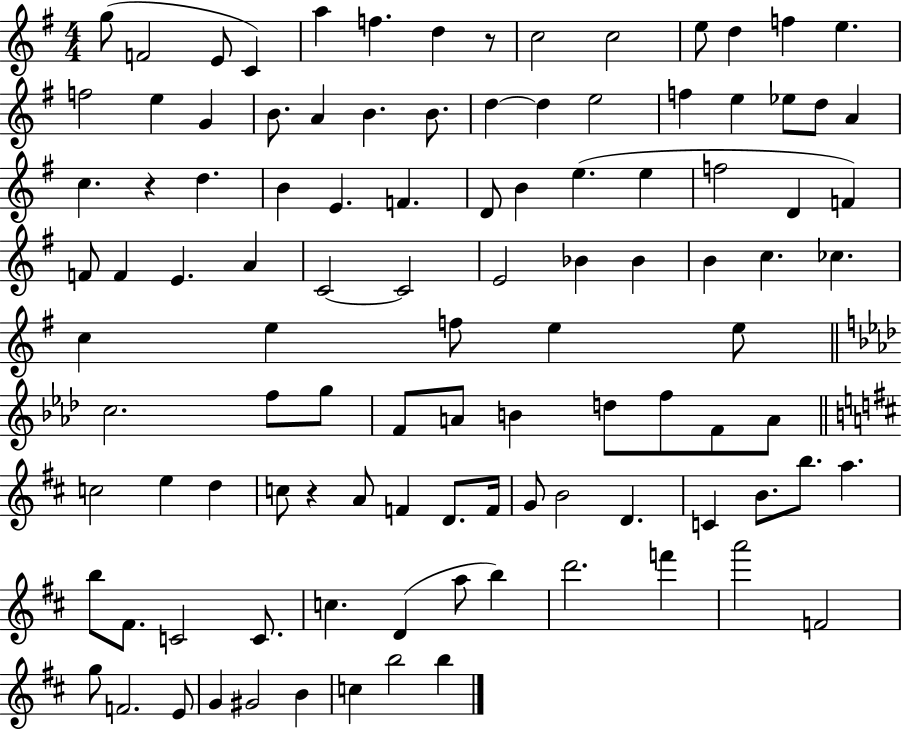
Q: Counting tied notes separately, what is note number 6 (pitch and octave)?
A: F5